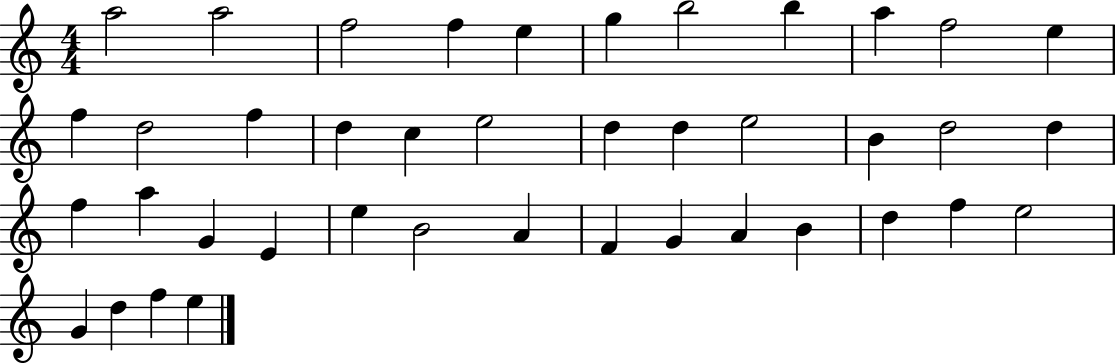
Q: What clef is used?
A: treble